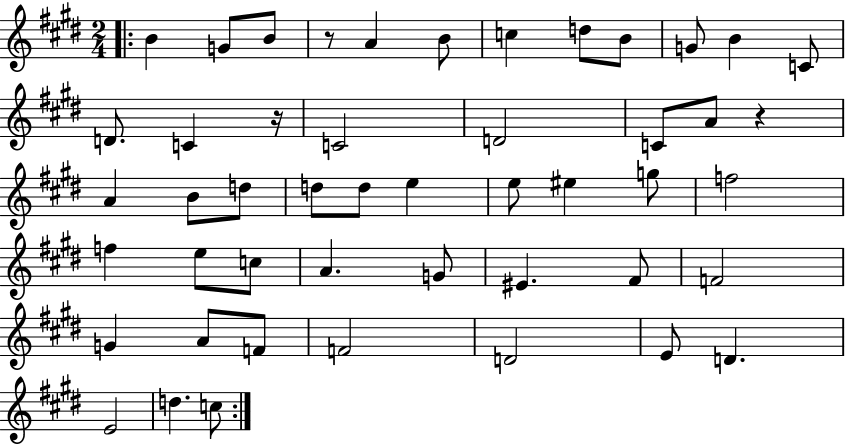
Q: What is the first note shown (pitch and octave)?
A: B4